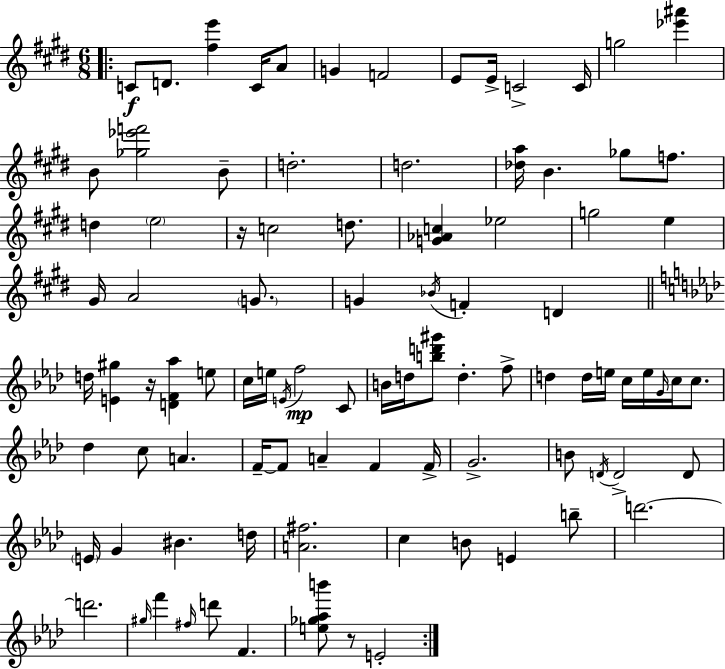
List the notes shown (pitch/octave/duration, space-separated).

C4/e D4/e. [F#5,E6]/q C4/s A4/e G4/q F4/h E4/e E4/s C4/h C4/s G5/h [Eb6,A#6]/q B4/e [Gb5,Eb6,F6]/h B4/e D5/h. D5/h. [Db5,A5]/s B4/q. Gb5/e F5/e. D5/q E5/h R/s C5/h D5/e. [G4,Ab4,C5]/q Eb5/h G5/h E5/q G#4/s A4/h G4/e. G4/q {Bb4/s} F4/q D4/q D5/s [E4,G#5]/q R/s [D4,F4,Ab5]/q E5/e C5/s E5/s {E4/s} F5/h C4/e B4/s D5/s [B5,D6,G#6]/e D5/q. F5/e D5/q D5/s E5/s C5/s E5/s {G4/s} C5/s C5/e. Db5/q C5/e A4/q. F4/s F4/e A4/q F4/q F4/s G4/h. B4/e {D4/s} D4/h D4/e E4/s G4/q B#4/q. D5/s [A4,F#5]/h. C5/q B4/e E4/q B5/e D6/h. D6/h. {G#5/s} F6/q {F#5/s} D6/e F4/q. [E5,Gb5,Ab5,B6]/e R/e E4/h